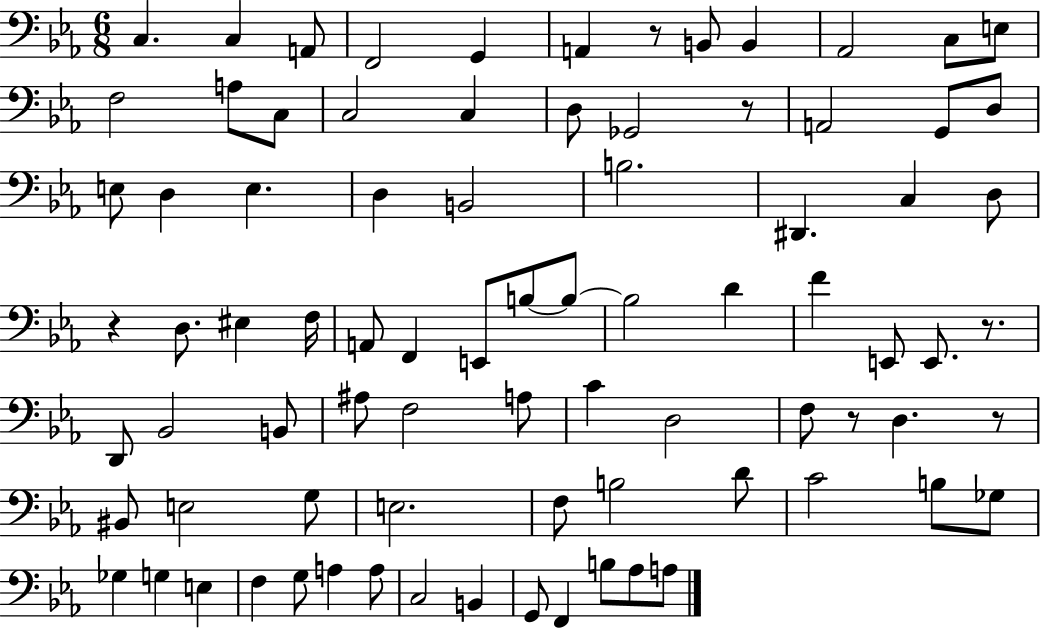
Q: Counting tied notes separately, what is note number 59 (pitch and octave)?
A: B3